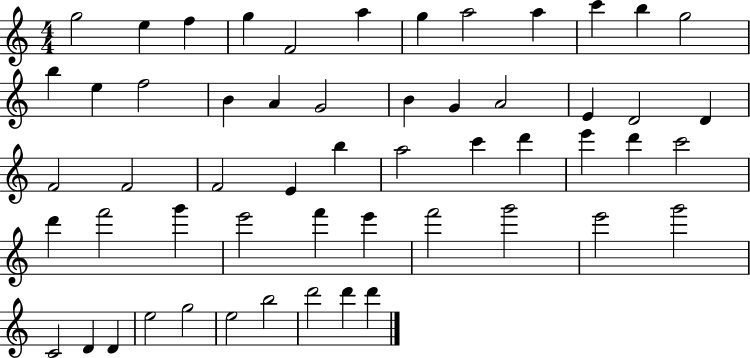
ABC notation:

X:1
T:
M:4/4
L:1/8
K:C
g4 e2 f2 | g2 F4 a2 | g2 a4 a2 | c'2 b2 g4 |
b2 e2 f4 | B2 A2 G4 | B2 G2 A4 | E2 D4 D2 |
F4 F4 | F4 E2 b2 | a4 c'2 d'2 | e'2 d'2 c'4 |
d'2 f'4 g'2 | e'4 f'2 e'2 | f'4 g'4 | e'4 g'4 |
C4 D2 D2 | e4 g4 | e4 b4 | d'4 d'2 d'2 |]